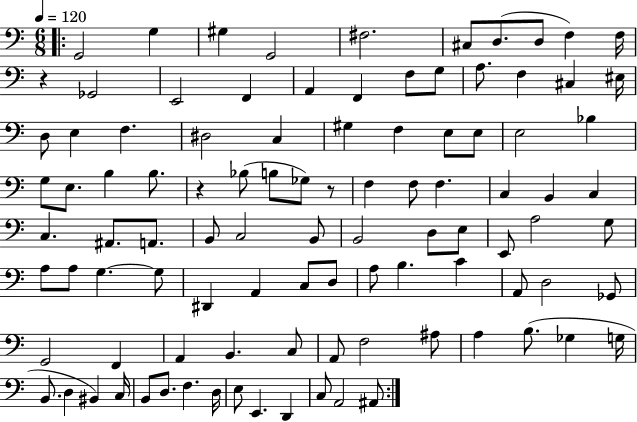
{
  \clef bass
  \numericTimeSignature
  \time 6/8
  \key c \major
  \tempo 4 = 120
  \repeat volta 2 { \bar ".|:" g,2 g4 | gis4 g,2 | fis2. | cis8 d8.( d8 f4) f16 | \break r4 ges,2 | e,2 f,4 | a,4 f,4 f8 g8 | a8. f4 cis4 eis16 | \break d8 e4 f4. | dis2 c4 | gis4 f4 e8 e8 | e2 bes4 | \break g8 e8. b4 b8. | r4 bes8( b8 ges8) r8 | f4 f8 f4. | c4 b,4 c4 | \break c4. ais,8. a,8. | b,8 c2 b,8 | b,2 d8 e8 | e,8 a2 g8 | \break a8 a8 g4.~ g8 | dis,4 a,4 c8 d8 | a8 b4. c'4 | a,8 d2 ges,8 | \break g,2 f,4 | a,4 b,4. c8 | a,8 f2 ais8 | a4 b8.( ges4 g16 | \break b,8. d4 bis,4) c16 | b,8 d8. f4. d16 | e8 e,4. d,4 | c8 a,2 ais,8 | \break }
}